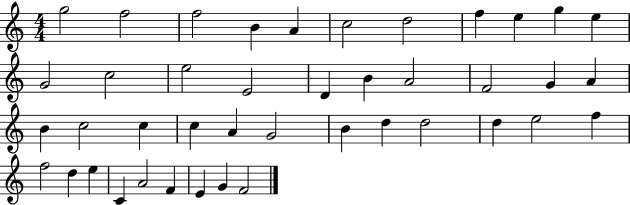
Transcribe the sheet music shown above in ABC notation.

X:1
T:
M:4/4
L:1/8
K:C
g4 f4 | f4 B2 A2 | c4 d4 | f2 e2 g2 e2 |
G4 c4 | e4 E4 | D2 B2 A4 | F4 G2 A2 |
B2 c4 c2 | c2 A2 G4 | B2 d2 d4 | d2 e4 f2 |
f4 d2 e2 | C2 A4 F2 | E2 G2 F4 |]